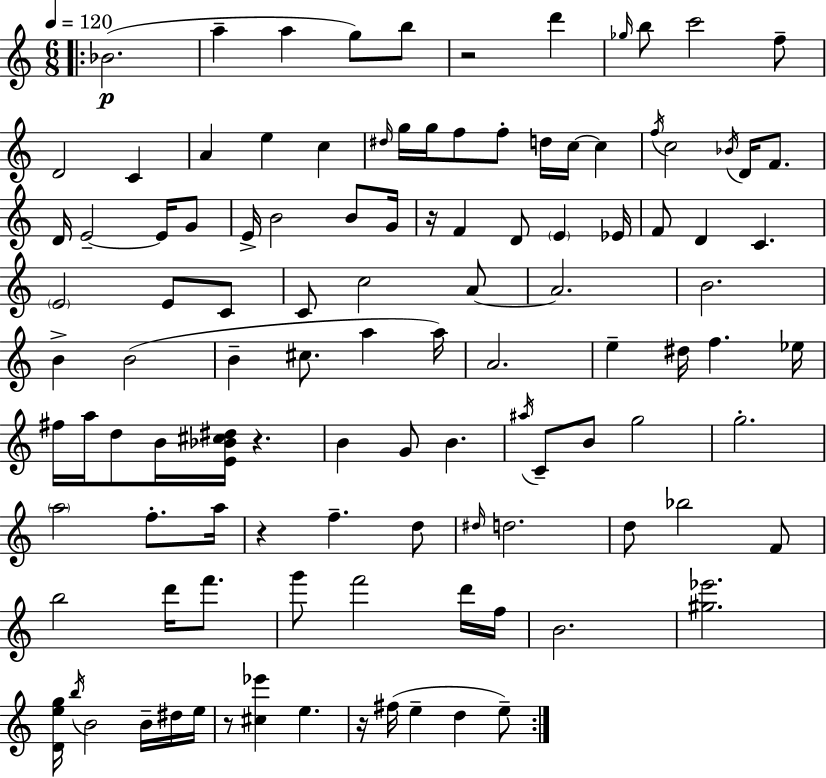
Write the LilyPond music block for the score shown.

{
  \clef treble
  \numericTimeSignature
  \time 6/8
  \key c \major
  \tempo 4 = 120
  \repeat volta 2 { \bar ".|:" bes'2.(\p | a''4-- a''4 g''8) b''8 | r2 d'''4 | \grace { ges''16 } b''8 c'''2 f''8-- | \break d'2 c'4 | a'4 e''4 c''4 | \grace { dis''16 } g''16 g''16 f''8 f''8-. d''16 c''16~ c''4 | \acciaccatura { f''16 } c''2 \acciaccatura { bes'16 } d'16 f'8. | \break d'16 e'2--~ e'16 g'8 | e'16-> b'2 b'8 g'16 | r16 f'4 d'8 \parenthesize e'4 ees'16 | f'8 d'4 c'4. | \break \parenthesize e'2 e'8 c'8 | c'8 c''2 a'8~ | a'2. | b'2. | \break b'4-> b'2( | b'4-- cis''8. a''4 a''16) | a'2. | e''4-- dis''16 f''4. ees''16 | \break fis''16 a''16 d''8 b'16 <e' bes' cis'' dis''>16 r4. | b'4 g'8 b'4. | \acciaccatura { ais''16 } c'8-- b'8 g''2 | g''2.-. | \break \parenthesize a''2 f''8.-. a''16 | r4 f''4.-- d''8 | \grace { dis''16 } d''2. | d''8 bes''2 f'8 | \break b''2 d'''16 f'''8. | g'''8 f'''2 d'''16 f''16 | b'2. | <gis'' ees'''>2. | \break <d' e'' g''>16 \acciaccatura { b''16 } b'2 b'16-- dis''16 e''16 | r8 <cis'' ees'''>4 e''4. | r16 fis''16( e''4-- d''4 e''8--) | }
}